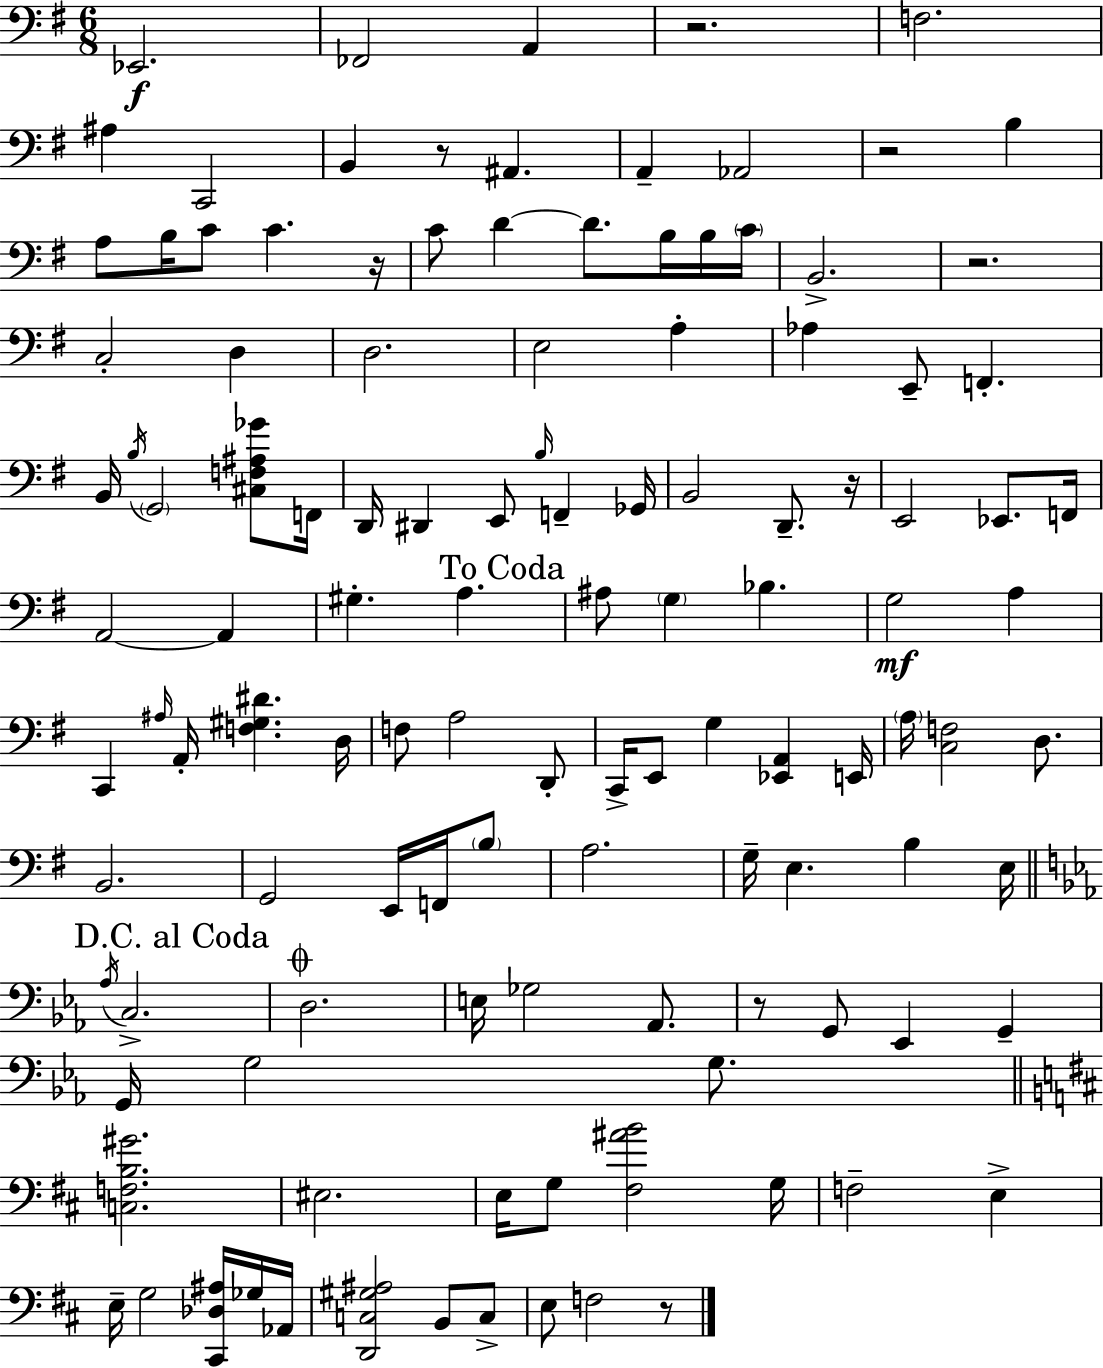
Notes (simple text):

Eb2/h. Fb2/h A2/q R/h. F3/h. A#3/q C2/h B2/q R/e A#2/q. A2/q Ab2/h R/h B3/q A3/e B3/s C4/e C4/q. R/s C4/e D4/q D4/e. B3/s B3/s C4/s B2/h. R/h. C3/h D3/q D3/h. E3/h A3/q Ab3/q E2/e F2/q. B2/s {B3/s} G2/h [C#3,F3,A#3,Gb4]/e F2/s D2/s D#2/q E2/e {B3/s} F2/q Gb2/s B2/h D2/e. R/s E2/h Eb2/e. F2/s A2/h A2/q G#3/q. A3/q. A#3/e G3/q Bb3/q. G3/h A3/q C2/q {A#3/s} A2/s [F3,G#3,D#4]/q. D3/s F3/e A3/h D2/e C2/s E2/e G3/q [Eb2,A2]/q E2/s A3/s [C3,F3]/h D3/e. B2/h. G2/h E2/s F2/s B3/e A3/h. G3/s E3/q. B3/q E3/s {Ab3/s} C3/h. D3/h. E3/s Gb3/h Ab2/e. R/e G2/e Eb2/q G2/q G2/s G3/h G3/e. [C3,F3,B3,G#4]/h. E#3/h. E3/s G3/e [F#3,A#4,B4]/h G3/s F3/h E3/q E3/s G3/h [C#2,Db3,A#3]/s Gb3/s Ab2/s [D2,C3,G#3,A#3]/h B2/e C3/e E3/e F3/h R/e